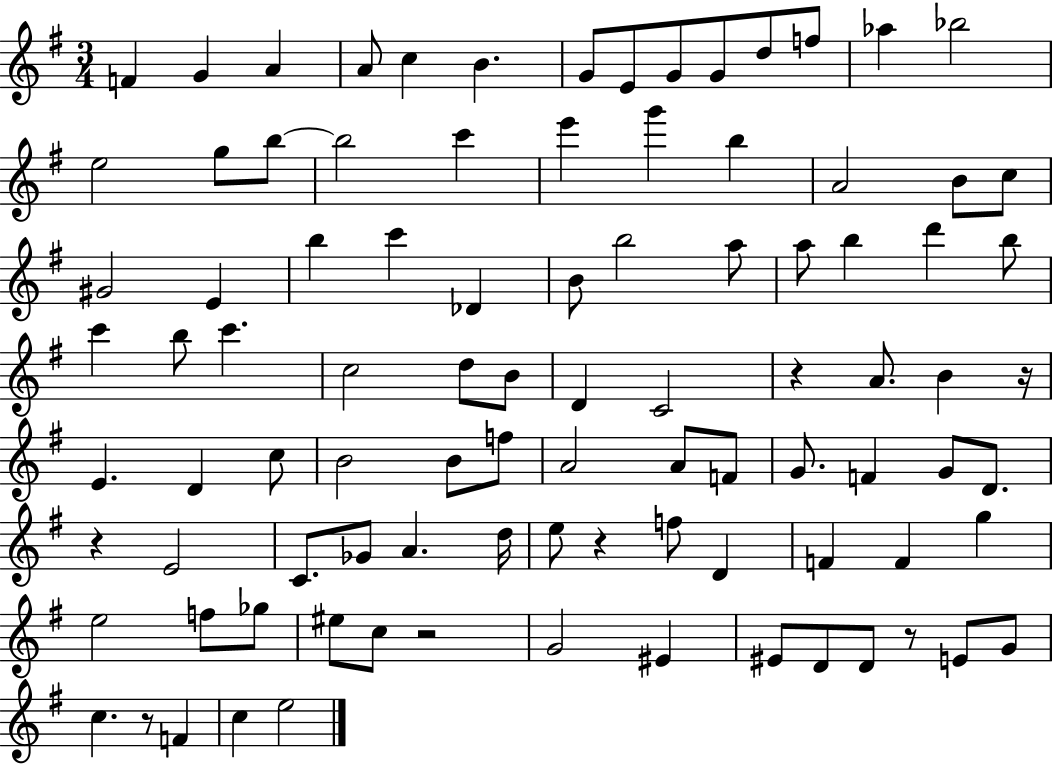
F4/q G4/q A4/q A4/e C5/q B4/q. G4/e E4/e G4/e G4/e D5/e F5/e Ab5/q Bb5/h E5/h G5/e B5/e B5/h C6/q E6/q G6/q B5/q A4/h B4/e C5/e G#4/h E4/q B5/q C6/q Db4/q B4/e B5/h A5/e A5/e B5/q D6/q B5/e C6/q B5/e C6/q. C5/h D5/e B4/e D4/q C4/h R/q A4/e. B4/q R/s E4/q. D4/q C5/e B4/h B4/e F5/e A4/h A4/e F4/e G4/e. F4/q G4/e D4/e. R/q E4/h C4/e. Gb4/e A4/q. D5/s E5/e R/q F5/e D4/q F4/q F4/q G5/q E5/h F5/e Gb5/e E#5/e C5/e R/h G4/h E#4/q E#4/e D4/e D4/e R/e E4/e G4/e C5/q. R/e F4/q C5/q E5/h